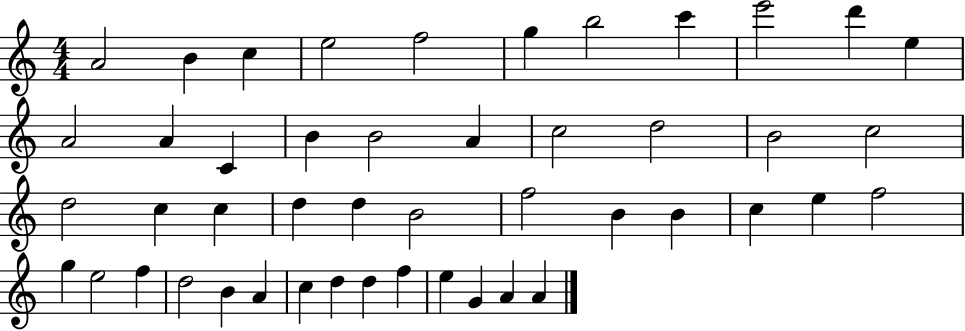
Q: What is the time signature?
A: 4/4